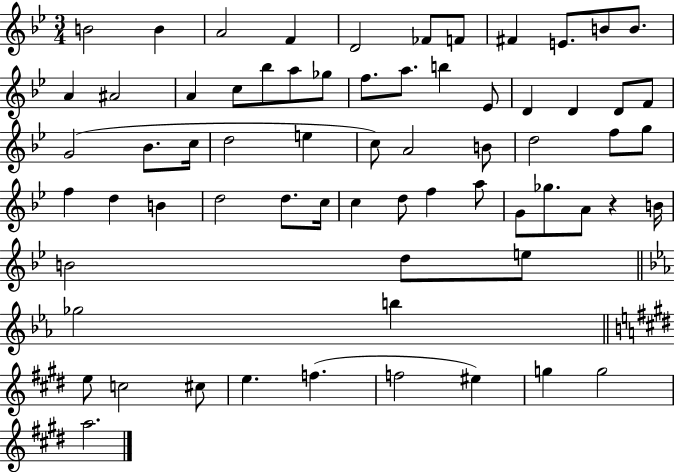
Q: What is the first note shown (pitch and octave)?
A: B4